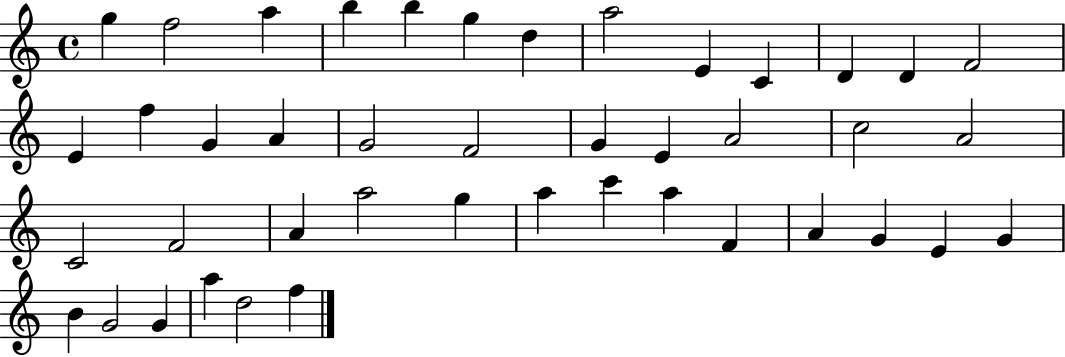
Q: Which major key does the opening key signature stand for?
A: C major